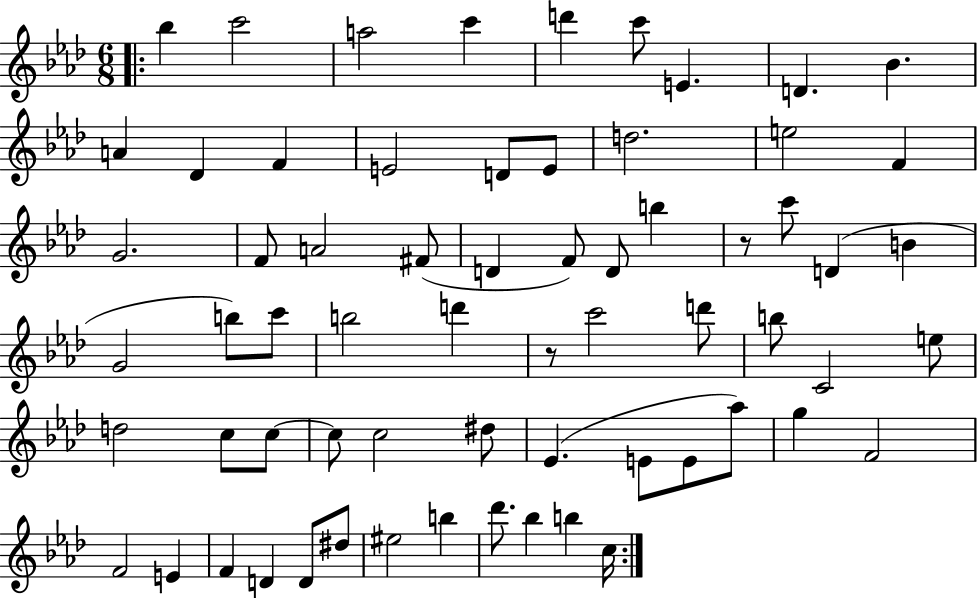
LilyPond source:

{
  \clef treble
  \numericTimeSignature
  \time 6/8
  \key aes \major
  \repeat volta 2 { \bar ".|:" bes''4 c'''2 | a''2 c'''4 | d'''4 c'''8 e'4. | d'4. bes'4. | \break a'4 des'4 f'4 | e'2 d'8 e'8 | d''2. | e''2 f'4 | \break g'2. | f'8 a'2 fis'8( | d'4 f'8) d'8 b''4 | r8 c'''8 d'4( b'4 | \break g'2 b''8) c'''8 | b''2 d'''4 | r8 c'''2 d'''8 | b''8 c'2 e''8 | \break d''2 c''8 c''8~ | c''8 c''2 dis''8 | ees'4.( e'8 e'8 aes''8) | g''4 f'2 | \break f'2 e'4 | f'4 d'4 d'8 dis''8 | eis''2 b''4 | des'''8. bes''4 b''4 c''16 | \break }
}